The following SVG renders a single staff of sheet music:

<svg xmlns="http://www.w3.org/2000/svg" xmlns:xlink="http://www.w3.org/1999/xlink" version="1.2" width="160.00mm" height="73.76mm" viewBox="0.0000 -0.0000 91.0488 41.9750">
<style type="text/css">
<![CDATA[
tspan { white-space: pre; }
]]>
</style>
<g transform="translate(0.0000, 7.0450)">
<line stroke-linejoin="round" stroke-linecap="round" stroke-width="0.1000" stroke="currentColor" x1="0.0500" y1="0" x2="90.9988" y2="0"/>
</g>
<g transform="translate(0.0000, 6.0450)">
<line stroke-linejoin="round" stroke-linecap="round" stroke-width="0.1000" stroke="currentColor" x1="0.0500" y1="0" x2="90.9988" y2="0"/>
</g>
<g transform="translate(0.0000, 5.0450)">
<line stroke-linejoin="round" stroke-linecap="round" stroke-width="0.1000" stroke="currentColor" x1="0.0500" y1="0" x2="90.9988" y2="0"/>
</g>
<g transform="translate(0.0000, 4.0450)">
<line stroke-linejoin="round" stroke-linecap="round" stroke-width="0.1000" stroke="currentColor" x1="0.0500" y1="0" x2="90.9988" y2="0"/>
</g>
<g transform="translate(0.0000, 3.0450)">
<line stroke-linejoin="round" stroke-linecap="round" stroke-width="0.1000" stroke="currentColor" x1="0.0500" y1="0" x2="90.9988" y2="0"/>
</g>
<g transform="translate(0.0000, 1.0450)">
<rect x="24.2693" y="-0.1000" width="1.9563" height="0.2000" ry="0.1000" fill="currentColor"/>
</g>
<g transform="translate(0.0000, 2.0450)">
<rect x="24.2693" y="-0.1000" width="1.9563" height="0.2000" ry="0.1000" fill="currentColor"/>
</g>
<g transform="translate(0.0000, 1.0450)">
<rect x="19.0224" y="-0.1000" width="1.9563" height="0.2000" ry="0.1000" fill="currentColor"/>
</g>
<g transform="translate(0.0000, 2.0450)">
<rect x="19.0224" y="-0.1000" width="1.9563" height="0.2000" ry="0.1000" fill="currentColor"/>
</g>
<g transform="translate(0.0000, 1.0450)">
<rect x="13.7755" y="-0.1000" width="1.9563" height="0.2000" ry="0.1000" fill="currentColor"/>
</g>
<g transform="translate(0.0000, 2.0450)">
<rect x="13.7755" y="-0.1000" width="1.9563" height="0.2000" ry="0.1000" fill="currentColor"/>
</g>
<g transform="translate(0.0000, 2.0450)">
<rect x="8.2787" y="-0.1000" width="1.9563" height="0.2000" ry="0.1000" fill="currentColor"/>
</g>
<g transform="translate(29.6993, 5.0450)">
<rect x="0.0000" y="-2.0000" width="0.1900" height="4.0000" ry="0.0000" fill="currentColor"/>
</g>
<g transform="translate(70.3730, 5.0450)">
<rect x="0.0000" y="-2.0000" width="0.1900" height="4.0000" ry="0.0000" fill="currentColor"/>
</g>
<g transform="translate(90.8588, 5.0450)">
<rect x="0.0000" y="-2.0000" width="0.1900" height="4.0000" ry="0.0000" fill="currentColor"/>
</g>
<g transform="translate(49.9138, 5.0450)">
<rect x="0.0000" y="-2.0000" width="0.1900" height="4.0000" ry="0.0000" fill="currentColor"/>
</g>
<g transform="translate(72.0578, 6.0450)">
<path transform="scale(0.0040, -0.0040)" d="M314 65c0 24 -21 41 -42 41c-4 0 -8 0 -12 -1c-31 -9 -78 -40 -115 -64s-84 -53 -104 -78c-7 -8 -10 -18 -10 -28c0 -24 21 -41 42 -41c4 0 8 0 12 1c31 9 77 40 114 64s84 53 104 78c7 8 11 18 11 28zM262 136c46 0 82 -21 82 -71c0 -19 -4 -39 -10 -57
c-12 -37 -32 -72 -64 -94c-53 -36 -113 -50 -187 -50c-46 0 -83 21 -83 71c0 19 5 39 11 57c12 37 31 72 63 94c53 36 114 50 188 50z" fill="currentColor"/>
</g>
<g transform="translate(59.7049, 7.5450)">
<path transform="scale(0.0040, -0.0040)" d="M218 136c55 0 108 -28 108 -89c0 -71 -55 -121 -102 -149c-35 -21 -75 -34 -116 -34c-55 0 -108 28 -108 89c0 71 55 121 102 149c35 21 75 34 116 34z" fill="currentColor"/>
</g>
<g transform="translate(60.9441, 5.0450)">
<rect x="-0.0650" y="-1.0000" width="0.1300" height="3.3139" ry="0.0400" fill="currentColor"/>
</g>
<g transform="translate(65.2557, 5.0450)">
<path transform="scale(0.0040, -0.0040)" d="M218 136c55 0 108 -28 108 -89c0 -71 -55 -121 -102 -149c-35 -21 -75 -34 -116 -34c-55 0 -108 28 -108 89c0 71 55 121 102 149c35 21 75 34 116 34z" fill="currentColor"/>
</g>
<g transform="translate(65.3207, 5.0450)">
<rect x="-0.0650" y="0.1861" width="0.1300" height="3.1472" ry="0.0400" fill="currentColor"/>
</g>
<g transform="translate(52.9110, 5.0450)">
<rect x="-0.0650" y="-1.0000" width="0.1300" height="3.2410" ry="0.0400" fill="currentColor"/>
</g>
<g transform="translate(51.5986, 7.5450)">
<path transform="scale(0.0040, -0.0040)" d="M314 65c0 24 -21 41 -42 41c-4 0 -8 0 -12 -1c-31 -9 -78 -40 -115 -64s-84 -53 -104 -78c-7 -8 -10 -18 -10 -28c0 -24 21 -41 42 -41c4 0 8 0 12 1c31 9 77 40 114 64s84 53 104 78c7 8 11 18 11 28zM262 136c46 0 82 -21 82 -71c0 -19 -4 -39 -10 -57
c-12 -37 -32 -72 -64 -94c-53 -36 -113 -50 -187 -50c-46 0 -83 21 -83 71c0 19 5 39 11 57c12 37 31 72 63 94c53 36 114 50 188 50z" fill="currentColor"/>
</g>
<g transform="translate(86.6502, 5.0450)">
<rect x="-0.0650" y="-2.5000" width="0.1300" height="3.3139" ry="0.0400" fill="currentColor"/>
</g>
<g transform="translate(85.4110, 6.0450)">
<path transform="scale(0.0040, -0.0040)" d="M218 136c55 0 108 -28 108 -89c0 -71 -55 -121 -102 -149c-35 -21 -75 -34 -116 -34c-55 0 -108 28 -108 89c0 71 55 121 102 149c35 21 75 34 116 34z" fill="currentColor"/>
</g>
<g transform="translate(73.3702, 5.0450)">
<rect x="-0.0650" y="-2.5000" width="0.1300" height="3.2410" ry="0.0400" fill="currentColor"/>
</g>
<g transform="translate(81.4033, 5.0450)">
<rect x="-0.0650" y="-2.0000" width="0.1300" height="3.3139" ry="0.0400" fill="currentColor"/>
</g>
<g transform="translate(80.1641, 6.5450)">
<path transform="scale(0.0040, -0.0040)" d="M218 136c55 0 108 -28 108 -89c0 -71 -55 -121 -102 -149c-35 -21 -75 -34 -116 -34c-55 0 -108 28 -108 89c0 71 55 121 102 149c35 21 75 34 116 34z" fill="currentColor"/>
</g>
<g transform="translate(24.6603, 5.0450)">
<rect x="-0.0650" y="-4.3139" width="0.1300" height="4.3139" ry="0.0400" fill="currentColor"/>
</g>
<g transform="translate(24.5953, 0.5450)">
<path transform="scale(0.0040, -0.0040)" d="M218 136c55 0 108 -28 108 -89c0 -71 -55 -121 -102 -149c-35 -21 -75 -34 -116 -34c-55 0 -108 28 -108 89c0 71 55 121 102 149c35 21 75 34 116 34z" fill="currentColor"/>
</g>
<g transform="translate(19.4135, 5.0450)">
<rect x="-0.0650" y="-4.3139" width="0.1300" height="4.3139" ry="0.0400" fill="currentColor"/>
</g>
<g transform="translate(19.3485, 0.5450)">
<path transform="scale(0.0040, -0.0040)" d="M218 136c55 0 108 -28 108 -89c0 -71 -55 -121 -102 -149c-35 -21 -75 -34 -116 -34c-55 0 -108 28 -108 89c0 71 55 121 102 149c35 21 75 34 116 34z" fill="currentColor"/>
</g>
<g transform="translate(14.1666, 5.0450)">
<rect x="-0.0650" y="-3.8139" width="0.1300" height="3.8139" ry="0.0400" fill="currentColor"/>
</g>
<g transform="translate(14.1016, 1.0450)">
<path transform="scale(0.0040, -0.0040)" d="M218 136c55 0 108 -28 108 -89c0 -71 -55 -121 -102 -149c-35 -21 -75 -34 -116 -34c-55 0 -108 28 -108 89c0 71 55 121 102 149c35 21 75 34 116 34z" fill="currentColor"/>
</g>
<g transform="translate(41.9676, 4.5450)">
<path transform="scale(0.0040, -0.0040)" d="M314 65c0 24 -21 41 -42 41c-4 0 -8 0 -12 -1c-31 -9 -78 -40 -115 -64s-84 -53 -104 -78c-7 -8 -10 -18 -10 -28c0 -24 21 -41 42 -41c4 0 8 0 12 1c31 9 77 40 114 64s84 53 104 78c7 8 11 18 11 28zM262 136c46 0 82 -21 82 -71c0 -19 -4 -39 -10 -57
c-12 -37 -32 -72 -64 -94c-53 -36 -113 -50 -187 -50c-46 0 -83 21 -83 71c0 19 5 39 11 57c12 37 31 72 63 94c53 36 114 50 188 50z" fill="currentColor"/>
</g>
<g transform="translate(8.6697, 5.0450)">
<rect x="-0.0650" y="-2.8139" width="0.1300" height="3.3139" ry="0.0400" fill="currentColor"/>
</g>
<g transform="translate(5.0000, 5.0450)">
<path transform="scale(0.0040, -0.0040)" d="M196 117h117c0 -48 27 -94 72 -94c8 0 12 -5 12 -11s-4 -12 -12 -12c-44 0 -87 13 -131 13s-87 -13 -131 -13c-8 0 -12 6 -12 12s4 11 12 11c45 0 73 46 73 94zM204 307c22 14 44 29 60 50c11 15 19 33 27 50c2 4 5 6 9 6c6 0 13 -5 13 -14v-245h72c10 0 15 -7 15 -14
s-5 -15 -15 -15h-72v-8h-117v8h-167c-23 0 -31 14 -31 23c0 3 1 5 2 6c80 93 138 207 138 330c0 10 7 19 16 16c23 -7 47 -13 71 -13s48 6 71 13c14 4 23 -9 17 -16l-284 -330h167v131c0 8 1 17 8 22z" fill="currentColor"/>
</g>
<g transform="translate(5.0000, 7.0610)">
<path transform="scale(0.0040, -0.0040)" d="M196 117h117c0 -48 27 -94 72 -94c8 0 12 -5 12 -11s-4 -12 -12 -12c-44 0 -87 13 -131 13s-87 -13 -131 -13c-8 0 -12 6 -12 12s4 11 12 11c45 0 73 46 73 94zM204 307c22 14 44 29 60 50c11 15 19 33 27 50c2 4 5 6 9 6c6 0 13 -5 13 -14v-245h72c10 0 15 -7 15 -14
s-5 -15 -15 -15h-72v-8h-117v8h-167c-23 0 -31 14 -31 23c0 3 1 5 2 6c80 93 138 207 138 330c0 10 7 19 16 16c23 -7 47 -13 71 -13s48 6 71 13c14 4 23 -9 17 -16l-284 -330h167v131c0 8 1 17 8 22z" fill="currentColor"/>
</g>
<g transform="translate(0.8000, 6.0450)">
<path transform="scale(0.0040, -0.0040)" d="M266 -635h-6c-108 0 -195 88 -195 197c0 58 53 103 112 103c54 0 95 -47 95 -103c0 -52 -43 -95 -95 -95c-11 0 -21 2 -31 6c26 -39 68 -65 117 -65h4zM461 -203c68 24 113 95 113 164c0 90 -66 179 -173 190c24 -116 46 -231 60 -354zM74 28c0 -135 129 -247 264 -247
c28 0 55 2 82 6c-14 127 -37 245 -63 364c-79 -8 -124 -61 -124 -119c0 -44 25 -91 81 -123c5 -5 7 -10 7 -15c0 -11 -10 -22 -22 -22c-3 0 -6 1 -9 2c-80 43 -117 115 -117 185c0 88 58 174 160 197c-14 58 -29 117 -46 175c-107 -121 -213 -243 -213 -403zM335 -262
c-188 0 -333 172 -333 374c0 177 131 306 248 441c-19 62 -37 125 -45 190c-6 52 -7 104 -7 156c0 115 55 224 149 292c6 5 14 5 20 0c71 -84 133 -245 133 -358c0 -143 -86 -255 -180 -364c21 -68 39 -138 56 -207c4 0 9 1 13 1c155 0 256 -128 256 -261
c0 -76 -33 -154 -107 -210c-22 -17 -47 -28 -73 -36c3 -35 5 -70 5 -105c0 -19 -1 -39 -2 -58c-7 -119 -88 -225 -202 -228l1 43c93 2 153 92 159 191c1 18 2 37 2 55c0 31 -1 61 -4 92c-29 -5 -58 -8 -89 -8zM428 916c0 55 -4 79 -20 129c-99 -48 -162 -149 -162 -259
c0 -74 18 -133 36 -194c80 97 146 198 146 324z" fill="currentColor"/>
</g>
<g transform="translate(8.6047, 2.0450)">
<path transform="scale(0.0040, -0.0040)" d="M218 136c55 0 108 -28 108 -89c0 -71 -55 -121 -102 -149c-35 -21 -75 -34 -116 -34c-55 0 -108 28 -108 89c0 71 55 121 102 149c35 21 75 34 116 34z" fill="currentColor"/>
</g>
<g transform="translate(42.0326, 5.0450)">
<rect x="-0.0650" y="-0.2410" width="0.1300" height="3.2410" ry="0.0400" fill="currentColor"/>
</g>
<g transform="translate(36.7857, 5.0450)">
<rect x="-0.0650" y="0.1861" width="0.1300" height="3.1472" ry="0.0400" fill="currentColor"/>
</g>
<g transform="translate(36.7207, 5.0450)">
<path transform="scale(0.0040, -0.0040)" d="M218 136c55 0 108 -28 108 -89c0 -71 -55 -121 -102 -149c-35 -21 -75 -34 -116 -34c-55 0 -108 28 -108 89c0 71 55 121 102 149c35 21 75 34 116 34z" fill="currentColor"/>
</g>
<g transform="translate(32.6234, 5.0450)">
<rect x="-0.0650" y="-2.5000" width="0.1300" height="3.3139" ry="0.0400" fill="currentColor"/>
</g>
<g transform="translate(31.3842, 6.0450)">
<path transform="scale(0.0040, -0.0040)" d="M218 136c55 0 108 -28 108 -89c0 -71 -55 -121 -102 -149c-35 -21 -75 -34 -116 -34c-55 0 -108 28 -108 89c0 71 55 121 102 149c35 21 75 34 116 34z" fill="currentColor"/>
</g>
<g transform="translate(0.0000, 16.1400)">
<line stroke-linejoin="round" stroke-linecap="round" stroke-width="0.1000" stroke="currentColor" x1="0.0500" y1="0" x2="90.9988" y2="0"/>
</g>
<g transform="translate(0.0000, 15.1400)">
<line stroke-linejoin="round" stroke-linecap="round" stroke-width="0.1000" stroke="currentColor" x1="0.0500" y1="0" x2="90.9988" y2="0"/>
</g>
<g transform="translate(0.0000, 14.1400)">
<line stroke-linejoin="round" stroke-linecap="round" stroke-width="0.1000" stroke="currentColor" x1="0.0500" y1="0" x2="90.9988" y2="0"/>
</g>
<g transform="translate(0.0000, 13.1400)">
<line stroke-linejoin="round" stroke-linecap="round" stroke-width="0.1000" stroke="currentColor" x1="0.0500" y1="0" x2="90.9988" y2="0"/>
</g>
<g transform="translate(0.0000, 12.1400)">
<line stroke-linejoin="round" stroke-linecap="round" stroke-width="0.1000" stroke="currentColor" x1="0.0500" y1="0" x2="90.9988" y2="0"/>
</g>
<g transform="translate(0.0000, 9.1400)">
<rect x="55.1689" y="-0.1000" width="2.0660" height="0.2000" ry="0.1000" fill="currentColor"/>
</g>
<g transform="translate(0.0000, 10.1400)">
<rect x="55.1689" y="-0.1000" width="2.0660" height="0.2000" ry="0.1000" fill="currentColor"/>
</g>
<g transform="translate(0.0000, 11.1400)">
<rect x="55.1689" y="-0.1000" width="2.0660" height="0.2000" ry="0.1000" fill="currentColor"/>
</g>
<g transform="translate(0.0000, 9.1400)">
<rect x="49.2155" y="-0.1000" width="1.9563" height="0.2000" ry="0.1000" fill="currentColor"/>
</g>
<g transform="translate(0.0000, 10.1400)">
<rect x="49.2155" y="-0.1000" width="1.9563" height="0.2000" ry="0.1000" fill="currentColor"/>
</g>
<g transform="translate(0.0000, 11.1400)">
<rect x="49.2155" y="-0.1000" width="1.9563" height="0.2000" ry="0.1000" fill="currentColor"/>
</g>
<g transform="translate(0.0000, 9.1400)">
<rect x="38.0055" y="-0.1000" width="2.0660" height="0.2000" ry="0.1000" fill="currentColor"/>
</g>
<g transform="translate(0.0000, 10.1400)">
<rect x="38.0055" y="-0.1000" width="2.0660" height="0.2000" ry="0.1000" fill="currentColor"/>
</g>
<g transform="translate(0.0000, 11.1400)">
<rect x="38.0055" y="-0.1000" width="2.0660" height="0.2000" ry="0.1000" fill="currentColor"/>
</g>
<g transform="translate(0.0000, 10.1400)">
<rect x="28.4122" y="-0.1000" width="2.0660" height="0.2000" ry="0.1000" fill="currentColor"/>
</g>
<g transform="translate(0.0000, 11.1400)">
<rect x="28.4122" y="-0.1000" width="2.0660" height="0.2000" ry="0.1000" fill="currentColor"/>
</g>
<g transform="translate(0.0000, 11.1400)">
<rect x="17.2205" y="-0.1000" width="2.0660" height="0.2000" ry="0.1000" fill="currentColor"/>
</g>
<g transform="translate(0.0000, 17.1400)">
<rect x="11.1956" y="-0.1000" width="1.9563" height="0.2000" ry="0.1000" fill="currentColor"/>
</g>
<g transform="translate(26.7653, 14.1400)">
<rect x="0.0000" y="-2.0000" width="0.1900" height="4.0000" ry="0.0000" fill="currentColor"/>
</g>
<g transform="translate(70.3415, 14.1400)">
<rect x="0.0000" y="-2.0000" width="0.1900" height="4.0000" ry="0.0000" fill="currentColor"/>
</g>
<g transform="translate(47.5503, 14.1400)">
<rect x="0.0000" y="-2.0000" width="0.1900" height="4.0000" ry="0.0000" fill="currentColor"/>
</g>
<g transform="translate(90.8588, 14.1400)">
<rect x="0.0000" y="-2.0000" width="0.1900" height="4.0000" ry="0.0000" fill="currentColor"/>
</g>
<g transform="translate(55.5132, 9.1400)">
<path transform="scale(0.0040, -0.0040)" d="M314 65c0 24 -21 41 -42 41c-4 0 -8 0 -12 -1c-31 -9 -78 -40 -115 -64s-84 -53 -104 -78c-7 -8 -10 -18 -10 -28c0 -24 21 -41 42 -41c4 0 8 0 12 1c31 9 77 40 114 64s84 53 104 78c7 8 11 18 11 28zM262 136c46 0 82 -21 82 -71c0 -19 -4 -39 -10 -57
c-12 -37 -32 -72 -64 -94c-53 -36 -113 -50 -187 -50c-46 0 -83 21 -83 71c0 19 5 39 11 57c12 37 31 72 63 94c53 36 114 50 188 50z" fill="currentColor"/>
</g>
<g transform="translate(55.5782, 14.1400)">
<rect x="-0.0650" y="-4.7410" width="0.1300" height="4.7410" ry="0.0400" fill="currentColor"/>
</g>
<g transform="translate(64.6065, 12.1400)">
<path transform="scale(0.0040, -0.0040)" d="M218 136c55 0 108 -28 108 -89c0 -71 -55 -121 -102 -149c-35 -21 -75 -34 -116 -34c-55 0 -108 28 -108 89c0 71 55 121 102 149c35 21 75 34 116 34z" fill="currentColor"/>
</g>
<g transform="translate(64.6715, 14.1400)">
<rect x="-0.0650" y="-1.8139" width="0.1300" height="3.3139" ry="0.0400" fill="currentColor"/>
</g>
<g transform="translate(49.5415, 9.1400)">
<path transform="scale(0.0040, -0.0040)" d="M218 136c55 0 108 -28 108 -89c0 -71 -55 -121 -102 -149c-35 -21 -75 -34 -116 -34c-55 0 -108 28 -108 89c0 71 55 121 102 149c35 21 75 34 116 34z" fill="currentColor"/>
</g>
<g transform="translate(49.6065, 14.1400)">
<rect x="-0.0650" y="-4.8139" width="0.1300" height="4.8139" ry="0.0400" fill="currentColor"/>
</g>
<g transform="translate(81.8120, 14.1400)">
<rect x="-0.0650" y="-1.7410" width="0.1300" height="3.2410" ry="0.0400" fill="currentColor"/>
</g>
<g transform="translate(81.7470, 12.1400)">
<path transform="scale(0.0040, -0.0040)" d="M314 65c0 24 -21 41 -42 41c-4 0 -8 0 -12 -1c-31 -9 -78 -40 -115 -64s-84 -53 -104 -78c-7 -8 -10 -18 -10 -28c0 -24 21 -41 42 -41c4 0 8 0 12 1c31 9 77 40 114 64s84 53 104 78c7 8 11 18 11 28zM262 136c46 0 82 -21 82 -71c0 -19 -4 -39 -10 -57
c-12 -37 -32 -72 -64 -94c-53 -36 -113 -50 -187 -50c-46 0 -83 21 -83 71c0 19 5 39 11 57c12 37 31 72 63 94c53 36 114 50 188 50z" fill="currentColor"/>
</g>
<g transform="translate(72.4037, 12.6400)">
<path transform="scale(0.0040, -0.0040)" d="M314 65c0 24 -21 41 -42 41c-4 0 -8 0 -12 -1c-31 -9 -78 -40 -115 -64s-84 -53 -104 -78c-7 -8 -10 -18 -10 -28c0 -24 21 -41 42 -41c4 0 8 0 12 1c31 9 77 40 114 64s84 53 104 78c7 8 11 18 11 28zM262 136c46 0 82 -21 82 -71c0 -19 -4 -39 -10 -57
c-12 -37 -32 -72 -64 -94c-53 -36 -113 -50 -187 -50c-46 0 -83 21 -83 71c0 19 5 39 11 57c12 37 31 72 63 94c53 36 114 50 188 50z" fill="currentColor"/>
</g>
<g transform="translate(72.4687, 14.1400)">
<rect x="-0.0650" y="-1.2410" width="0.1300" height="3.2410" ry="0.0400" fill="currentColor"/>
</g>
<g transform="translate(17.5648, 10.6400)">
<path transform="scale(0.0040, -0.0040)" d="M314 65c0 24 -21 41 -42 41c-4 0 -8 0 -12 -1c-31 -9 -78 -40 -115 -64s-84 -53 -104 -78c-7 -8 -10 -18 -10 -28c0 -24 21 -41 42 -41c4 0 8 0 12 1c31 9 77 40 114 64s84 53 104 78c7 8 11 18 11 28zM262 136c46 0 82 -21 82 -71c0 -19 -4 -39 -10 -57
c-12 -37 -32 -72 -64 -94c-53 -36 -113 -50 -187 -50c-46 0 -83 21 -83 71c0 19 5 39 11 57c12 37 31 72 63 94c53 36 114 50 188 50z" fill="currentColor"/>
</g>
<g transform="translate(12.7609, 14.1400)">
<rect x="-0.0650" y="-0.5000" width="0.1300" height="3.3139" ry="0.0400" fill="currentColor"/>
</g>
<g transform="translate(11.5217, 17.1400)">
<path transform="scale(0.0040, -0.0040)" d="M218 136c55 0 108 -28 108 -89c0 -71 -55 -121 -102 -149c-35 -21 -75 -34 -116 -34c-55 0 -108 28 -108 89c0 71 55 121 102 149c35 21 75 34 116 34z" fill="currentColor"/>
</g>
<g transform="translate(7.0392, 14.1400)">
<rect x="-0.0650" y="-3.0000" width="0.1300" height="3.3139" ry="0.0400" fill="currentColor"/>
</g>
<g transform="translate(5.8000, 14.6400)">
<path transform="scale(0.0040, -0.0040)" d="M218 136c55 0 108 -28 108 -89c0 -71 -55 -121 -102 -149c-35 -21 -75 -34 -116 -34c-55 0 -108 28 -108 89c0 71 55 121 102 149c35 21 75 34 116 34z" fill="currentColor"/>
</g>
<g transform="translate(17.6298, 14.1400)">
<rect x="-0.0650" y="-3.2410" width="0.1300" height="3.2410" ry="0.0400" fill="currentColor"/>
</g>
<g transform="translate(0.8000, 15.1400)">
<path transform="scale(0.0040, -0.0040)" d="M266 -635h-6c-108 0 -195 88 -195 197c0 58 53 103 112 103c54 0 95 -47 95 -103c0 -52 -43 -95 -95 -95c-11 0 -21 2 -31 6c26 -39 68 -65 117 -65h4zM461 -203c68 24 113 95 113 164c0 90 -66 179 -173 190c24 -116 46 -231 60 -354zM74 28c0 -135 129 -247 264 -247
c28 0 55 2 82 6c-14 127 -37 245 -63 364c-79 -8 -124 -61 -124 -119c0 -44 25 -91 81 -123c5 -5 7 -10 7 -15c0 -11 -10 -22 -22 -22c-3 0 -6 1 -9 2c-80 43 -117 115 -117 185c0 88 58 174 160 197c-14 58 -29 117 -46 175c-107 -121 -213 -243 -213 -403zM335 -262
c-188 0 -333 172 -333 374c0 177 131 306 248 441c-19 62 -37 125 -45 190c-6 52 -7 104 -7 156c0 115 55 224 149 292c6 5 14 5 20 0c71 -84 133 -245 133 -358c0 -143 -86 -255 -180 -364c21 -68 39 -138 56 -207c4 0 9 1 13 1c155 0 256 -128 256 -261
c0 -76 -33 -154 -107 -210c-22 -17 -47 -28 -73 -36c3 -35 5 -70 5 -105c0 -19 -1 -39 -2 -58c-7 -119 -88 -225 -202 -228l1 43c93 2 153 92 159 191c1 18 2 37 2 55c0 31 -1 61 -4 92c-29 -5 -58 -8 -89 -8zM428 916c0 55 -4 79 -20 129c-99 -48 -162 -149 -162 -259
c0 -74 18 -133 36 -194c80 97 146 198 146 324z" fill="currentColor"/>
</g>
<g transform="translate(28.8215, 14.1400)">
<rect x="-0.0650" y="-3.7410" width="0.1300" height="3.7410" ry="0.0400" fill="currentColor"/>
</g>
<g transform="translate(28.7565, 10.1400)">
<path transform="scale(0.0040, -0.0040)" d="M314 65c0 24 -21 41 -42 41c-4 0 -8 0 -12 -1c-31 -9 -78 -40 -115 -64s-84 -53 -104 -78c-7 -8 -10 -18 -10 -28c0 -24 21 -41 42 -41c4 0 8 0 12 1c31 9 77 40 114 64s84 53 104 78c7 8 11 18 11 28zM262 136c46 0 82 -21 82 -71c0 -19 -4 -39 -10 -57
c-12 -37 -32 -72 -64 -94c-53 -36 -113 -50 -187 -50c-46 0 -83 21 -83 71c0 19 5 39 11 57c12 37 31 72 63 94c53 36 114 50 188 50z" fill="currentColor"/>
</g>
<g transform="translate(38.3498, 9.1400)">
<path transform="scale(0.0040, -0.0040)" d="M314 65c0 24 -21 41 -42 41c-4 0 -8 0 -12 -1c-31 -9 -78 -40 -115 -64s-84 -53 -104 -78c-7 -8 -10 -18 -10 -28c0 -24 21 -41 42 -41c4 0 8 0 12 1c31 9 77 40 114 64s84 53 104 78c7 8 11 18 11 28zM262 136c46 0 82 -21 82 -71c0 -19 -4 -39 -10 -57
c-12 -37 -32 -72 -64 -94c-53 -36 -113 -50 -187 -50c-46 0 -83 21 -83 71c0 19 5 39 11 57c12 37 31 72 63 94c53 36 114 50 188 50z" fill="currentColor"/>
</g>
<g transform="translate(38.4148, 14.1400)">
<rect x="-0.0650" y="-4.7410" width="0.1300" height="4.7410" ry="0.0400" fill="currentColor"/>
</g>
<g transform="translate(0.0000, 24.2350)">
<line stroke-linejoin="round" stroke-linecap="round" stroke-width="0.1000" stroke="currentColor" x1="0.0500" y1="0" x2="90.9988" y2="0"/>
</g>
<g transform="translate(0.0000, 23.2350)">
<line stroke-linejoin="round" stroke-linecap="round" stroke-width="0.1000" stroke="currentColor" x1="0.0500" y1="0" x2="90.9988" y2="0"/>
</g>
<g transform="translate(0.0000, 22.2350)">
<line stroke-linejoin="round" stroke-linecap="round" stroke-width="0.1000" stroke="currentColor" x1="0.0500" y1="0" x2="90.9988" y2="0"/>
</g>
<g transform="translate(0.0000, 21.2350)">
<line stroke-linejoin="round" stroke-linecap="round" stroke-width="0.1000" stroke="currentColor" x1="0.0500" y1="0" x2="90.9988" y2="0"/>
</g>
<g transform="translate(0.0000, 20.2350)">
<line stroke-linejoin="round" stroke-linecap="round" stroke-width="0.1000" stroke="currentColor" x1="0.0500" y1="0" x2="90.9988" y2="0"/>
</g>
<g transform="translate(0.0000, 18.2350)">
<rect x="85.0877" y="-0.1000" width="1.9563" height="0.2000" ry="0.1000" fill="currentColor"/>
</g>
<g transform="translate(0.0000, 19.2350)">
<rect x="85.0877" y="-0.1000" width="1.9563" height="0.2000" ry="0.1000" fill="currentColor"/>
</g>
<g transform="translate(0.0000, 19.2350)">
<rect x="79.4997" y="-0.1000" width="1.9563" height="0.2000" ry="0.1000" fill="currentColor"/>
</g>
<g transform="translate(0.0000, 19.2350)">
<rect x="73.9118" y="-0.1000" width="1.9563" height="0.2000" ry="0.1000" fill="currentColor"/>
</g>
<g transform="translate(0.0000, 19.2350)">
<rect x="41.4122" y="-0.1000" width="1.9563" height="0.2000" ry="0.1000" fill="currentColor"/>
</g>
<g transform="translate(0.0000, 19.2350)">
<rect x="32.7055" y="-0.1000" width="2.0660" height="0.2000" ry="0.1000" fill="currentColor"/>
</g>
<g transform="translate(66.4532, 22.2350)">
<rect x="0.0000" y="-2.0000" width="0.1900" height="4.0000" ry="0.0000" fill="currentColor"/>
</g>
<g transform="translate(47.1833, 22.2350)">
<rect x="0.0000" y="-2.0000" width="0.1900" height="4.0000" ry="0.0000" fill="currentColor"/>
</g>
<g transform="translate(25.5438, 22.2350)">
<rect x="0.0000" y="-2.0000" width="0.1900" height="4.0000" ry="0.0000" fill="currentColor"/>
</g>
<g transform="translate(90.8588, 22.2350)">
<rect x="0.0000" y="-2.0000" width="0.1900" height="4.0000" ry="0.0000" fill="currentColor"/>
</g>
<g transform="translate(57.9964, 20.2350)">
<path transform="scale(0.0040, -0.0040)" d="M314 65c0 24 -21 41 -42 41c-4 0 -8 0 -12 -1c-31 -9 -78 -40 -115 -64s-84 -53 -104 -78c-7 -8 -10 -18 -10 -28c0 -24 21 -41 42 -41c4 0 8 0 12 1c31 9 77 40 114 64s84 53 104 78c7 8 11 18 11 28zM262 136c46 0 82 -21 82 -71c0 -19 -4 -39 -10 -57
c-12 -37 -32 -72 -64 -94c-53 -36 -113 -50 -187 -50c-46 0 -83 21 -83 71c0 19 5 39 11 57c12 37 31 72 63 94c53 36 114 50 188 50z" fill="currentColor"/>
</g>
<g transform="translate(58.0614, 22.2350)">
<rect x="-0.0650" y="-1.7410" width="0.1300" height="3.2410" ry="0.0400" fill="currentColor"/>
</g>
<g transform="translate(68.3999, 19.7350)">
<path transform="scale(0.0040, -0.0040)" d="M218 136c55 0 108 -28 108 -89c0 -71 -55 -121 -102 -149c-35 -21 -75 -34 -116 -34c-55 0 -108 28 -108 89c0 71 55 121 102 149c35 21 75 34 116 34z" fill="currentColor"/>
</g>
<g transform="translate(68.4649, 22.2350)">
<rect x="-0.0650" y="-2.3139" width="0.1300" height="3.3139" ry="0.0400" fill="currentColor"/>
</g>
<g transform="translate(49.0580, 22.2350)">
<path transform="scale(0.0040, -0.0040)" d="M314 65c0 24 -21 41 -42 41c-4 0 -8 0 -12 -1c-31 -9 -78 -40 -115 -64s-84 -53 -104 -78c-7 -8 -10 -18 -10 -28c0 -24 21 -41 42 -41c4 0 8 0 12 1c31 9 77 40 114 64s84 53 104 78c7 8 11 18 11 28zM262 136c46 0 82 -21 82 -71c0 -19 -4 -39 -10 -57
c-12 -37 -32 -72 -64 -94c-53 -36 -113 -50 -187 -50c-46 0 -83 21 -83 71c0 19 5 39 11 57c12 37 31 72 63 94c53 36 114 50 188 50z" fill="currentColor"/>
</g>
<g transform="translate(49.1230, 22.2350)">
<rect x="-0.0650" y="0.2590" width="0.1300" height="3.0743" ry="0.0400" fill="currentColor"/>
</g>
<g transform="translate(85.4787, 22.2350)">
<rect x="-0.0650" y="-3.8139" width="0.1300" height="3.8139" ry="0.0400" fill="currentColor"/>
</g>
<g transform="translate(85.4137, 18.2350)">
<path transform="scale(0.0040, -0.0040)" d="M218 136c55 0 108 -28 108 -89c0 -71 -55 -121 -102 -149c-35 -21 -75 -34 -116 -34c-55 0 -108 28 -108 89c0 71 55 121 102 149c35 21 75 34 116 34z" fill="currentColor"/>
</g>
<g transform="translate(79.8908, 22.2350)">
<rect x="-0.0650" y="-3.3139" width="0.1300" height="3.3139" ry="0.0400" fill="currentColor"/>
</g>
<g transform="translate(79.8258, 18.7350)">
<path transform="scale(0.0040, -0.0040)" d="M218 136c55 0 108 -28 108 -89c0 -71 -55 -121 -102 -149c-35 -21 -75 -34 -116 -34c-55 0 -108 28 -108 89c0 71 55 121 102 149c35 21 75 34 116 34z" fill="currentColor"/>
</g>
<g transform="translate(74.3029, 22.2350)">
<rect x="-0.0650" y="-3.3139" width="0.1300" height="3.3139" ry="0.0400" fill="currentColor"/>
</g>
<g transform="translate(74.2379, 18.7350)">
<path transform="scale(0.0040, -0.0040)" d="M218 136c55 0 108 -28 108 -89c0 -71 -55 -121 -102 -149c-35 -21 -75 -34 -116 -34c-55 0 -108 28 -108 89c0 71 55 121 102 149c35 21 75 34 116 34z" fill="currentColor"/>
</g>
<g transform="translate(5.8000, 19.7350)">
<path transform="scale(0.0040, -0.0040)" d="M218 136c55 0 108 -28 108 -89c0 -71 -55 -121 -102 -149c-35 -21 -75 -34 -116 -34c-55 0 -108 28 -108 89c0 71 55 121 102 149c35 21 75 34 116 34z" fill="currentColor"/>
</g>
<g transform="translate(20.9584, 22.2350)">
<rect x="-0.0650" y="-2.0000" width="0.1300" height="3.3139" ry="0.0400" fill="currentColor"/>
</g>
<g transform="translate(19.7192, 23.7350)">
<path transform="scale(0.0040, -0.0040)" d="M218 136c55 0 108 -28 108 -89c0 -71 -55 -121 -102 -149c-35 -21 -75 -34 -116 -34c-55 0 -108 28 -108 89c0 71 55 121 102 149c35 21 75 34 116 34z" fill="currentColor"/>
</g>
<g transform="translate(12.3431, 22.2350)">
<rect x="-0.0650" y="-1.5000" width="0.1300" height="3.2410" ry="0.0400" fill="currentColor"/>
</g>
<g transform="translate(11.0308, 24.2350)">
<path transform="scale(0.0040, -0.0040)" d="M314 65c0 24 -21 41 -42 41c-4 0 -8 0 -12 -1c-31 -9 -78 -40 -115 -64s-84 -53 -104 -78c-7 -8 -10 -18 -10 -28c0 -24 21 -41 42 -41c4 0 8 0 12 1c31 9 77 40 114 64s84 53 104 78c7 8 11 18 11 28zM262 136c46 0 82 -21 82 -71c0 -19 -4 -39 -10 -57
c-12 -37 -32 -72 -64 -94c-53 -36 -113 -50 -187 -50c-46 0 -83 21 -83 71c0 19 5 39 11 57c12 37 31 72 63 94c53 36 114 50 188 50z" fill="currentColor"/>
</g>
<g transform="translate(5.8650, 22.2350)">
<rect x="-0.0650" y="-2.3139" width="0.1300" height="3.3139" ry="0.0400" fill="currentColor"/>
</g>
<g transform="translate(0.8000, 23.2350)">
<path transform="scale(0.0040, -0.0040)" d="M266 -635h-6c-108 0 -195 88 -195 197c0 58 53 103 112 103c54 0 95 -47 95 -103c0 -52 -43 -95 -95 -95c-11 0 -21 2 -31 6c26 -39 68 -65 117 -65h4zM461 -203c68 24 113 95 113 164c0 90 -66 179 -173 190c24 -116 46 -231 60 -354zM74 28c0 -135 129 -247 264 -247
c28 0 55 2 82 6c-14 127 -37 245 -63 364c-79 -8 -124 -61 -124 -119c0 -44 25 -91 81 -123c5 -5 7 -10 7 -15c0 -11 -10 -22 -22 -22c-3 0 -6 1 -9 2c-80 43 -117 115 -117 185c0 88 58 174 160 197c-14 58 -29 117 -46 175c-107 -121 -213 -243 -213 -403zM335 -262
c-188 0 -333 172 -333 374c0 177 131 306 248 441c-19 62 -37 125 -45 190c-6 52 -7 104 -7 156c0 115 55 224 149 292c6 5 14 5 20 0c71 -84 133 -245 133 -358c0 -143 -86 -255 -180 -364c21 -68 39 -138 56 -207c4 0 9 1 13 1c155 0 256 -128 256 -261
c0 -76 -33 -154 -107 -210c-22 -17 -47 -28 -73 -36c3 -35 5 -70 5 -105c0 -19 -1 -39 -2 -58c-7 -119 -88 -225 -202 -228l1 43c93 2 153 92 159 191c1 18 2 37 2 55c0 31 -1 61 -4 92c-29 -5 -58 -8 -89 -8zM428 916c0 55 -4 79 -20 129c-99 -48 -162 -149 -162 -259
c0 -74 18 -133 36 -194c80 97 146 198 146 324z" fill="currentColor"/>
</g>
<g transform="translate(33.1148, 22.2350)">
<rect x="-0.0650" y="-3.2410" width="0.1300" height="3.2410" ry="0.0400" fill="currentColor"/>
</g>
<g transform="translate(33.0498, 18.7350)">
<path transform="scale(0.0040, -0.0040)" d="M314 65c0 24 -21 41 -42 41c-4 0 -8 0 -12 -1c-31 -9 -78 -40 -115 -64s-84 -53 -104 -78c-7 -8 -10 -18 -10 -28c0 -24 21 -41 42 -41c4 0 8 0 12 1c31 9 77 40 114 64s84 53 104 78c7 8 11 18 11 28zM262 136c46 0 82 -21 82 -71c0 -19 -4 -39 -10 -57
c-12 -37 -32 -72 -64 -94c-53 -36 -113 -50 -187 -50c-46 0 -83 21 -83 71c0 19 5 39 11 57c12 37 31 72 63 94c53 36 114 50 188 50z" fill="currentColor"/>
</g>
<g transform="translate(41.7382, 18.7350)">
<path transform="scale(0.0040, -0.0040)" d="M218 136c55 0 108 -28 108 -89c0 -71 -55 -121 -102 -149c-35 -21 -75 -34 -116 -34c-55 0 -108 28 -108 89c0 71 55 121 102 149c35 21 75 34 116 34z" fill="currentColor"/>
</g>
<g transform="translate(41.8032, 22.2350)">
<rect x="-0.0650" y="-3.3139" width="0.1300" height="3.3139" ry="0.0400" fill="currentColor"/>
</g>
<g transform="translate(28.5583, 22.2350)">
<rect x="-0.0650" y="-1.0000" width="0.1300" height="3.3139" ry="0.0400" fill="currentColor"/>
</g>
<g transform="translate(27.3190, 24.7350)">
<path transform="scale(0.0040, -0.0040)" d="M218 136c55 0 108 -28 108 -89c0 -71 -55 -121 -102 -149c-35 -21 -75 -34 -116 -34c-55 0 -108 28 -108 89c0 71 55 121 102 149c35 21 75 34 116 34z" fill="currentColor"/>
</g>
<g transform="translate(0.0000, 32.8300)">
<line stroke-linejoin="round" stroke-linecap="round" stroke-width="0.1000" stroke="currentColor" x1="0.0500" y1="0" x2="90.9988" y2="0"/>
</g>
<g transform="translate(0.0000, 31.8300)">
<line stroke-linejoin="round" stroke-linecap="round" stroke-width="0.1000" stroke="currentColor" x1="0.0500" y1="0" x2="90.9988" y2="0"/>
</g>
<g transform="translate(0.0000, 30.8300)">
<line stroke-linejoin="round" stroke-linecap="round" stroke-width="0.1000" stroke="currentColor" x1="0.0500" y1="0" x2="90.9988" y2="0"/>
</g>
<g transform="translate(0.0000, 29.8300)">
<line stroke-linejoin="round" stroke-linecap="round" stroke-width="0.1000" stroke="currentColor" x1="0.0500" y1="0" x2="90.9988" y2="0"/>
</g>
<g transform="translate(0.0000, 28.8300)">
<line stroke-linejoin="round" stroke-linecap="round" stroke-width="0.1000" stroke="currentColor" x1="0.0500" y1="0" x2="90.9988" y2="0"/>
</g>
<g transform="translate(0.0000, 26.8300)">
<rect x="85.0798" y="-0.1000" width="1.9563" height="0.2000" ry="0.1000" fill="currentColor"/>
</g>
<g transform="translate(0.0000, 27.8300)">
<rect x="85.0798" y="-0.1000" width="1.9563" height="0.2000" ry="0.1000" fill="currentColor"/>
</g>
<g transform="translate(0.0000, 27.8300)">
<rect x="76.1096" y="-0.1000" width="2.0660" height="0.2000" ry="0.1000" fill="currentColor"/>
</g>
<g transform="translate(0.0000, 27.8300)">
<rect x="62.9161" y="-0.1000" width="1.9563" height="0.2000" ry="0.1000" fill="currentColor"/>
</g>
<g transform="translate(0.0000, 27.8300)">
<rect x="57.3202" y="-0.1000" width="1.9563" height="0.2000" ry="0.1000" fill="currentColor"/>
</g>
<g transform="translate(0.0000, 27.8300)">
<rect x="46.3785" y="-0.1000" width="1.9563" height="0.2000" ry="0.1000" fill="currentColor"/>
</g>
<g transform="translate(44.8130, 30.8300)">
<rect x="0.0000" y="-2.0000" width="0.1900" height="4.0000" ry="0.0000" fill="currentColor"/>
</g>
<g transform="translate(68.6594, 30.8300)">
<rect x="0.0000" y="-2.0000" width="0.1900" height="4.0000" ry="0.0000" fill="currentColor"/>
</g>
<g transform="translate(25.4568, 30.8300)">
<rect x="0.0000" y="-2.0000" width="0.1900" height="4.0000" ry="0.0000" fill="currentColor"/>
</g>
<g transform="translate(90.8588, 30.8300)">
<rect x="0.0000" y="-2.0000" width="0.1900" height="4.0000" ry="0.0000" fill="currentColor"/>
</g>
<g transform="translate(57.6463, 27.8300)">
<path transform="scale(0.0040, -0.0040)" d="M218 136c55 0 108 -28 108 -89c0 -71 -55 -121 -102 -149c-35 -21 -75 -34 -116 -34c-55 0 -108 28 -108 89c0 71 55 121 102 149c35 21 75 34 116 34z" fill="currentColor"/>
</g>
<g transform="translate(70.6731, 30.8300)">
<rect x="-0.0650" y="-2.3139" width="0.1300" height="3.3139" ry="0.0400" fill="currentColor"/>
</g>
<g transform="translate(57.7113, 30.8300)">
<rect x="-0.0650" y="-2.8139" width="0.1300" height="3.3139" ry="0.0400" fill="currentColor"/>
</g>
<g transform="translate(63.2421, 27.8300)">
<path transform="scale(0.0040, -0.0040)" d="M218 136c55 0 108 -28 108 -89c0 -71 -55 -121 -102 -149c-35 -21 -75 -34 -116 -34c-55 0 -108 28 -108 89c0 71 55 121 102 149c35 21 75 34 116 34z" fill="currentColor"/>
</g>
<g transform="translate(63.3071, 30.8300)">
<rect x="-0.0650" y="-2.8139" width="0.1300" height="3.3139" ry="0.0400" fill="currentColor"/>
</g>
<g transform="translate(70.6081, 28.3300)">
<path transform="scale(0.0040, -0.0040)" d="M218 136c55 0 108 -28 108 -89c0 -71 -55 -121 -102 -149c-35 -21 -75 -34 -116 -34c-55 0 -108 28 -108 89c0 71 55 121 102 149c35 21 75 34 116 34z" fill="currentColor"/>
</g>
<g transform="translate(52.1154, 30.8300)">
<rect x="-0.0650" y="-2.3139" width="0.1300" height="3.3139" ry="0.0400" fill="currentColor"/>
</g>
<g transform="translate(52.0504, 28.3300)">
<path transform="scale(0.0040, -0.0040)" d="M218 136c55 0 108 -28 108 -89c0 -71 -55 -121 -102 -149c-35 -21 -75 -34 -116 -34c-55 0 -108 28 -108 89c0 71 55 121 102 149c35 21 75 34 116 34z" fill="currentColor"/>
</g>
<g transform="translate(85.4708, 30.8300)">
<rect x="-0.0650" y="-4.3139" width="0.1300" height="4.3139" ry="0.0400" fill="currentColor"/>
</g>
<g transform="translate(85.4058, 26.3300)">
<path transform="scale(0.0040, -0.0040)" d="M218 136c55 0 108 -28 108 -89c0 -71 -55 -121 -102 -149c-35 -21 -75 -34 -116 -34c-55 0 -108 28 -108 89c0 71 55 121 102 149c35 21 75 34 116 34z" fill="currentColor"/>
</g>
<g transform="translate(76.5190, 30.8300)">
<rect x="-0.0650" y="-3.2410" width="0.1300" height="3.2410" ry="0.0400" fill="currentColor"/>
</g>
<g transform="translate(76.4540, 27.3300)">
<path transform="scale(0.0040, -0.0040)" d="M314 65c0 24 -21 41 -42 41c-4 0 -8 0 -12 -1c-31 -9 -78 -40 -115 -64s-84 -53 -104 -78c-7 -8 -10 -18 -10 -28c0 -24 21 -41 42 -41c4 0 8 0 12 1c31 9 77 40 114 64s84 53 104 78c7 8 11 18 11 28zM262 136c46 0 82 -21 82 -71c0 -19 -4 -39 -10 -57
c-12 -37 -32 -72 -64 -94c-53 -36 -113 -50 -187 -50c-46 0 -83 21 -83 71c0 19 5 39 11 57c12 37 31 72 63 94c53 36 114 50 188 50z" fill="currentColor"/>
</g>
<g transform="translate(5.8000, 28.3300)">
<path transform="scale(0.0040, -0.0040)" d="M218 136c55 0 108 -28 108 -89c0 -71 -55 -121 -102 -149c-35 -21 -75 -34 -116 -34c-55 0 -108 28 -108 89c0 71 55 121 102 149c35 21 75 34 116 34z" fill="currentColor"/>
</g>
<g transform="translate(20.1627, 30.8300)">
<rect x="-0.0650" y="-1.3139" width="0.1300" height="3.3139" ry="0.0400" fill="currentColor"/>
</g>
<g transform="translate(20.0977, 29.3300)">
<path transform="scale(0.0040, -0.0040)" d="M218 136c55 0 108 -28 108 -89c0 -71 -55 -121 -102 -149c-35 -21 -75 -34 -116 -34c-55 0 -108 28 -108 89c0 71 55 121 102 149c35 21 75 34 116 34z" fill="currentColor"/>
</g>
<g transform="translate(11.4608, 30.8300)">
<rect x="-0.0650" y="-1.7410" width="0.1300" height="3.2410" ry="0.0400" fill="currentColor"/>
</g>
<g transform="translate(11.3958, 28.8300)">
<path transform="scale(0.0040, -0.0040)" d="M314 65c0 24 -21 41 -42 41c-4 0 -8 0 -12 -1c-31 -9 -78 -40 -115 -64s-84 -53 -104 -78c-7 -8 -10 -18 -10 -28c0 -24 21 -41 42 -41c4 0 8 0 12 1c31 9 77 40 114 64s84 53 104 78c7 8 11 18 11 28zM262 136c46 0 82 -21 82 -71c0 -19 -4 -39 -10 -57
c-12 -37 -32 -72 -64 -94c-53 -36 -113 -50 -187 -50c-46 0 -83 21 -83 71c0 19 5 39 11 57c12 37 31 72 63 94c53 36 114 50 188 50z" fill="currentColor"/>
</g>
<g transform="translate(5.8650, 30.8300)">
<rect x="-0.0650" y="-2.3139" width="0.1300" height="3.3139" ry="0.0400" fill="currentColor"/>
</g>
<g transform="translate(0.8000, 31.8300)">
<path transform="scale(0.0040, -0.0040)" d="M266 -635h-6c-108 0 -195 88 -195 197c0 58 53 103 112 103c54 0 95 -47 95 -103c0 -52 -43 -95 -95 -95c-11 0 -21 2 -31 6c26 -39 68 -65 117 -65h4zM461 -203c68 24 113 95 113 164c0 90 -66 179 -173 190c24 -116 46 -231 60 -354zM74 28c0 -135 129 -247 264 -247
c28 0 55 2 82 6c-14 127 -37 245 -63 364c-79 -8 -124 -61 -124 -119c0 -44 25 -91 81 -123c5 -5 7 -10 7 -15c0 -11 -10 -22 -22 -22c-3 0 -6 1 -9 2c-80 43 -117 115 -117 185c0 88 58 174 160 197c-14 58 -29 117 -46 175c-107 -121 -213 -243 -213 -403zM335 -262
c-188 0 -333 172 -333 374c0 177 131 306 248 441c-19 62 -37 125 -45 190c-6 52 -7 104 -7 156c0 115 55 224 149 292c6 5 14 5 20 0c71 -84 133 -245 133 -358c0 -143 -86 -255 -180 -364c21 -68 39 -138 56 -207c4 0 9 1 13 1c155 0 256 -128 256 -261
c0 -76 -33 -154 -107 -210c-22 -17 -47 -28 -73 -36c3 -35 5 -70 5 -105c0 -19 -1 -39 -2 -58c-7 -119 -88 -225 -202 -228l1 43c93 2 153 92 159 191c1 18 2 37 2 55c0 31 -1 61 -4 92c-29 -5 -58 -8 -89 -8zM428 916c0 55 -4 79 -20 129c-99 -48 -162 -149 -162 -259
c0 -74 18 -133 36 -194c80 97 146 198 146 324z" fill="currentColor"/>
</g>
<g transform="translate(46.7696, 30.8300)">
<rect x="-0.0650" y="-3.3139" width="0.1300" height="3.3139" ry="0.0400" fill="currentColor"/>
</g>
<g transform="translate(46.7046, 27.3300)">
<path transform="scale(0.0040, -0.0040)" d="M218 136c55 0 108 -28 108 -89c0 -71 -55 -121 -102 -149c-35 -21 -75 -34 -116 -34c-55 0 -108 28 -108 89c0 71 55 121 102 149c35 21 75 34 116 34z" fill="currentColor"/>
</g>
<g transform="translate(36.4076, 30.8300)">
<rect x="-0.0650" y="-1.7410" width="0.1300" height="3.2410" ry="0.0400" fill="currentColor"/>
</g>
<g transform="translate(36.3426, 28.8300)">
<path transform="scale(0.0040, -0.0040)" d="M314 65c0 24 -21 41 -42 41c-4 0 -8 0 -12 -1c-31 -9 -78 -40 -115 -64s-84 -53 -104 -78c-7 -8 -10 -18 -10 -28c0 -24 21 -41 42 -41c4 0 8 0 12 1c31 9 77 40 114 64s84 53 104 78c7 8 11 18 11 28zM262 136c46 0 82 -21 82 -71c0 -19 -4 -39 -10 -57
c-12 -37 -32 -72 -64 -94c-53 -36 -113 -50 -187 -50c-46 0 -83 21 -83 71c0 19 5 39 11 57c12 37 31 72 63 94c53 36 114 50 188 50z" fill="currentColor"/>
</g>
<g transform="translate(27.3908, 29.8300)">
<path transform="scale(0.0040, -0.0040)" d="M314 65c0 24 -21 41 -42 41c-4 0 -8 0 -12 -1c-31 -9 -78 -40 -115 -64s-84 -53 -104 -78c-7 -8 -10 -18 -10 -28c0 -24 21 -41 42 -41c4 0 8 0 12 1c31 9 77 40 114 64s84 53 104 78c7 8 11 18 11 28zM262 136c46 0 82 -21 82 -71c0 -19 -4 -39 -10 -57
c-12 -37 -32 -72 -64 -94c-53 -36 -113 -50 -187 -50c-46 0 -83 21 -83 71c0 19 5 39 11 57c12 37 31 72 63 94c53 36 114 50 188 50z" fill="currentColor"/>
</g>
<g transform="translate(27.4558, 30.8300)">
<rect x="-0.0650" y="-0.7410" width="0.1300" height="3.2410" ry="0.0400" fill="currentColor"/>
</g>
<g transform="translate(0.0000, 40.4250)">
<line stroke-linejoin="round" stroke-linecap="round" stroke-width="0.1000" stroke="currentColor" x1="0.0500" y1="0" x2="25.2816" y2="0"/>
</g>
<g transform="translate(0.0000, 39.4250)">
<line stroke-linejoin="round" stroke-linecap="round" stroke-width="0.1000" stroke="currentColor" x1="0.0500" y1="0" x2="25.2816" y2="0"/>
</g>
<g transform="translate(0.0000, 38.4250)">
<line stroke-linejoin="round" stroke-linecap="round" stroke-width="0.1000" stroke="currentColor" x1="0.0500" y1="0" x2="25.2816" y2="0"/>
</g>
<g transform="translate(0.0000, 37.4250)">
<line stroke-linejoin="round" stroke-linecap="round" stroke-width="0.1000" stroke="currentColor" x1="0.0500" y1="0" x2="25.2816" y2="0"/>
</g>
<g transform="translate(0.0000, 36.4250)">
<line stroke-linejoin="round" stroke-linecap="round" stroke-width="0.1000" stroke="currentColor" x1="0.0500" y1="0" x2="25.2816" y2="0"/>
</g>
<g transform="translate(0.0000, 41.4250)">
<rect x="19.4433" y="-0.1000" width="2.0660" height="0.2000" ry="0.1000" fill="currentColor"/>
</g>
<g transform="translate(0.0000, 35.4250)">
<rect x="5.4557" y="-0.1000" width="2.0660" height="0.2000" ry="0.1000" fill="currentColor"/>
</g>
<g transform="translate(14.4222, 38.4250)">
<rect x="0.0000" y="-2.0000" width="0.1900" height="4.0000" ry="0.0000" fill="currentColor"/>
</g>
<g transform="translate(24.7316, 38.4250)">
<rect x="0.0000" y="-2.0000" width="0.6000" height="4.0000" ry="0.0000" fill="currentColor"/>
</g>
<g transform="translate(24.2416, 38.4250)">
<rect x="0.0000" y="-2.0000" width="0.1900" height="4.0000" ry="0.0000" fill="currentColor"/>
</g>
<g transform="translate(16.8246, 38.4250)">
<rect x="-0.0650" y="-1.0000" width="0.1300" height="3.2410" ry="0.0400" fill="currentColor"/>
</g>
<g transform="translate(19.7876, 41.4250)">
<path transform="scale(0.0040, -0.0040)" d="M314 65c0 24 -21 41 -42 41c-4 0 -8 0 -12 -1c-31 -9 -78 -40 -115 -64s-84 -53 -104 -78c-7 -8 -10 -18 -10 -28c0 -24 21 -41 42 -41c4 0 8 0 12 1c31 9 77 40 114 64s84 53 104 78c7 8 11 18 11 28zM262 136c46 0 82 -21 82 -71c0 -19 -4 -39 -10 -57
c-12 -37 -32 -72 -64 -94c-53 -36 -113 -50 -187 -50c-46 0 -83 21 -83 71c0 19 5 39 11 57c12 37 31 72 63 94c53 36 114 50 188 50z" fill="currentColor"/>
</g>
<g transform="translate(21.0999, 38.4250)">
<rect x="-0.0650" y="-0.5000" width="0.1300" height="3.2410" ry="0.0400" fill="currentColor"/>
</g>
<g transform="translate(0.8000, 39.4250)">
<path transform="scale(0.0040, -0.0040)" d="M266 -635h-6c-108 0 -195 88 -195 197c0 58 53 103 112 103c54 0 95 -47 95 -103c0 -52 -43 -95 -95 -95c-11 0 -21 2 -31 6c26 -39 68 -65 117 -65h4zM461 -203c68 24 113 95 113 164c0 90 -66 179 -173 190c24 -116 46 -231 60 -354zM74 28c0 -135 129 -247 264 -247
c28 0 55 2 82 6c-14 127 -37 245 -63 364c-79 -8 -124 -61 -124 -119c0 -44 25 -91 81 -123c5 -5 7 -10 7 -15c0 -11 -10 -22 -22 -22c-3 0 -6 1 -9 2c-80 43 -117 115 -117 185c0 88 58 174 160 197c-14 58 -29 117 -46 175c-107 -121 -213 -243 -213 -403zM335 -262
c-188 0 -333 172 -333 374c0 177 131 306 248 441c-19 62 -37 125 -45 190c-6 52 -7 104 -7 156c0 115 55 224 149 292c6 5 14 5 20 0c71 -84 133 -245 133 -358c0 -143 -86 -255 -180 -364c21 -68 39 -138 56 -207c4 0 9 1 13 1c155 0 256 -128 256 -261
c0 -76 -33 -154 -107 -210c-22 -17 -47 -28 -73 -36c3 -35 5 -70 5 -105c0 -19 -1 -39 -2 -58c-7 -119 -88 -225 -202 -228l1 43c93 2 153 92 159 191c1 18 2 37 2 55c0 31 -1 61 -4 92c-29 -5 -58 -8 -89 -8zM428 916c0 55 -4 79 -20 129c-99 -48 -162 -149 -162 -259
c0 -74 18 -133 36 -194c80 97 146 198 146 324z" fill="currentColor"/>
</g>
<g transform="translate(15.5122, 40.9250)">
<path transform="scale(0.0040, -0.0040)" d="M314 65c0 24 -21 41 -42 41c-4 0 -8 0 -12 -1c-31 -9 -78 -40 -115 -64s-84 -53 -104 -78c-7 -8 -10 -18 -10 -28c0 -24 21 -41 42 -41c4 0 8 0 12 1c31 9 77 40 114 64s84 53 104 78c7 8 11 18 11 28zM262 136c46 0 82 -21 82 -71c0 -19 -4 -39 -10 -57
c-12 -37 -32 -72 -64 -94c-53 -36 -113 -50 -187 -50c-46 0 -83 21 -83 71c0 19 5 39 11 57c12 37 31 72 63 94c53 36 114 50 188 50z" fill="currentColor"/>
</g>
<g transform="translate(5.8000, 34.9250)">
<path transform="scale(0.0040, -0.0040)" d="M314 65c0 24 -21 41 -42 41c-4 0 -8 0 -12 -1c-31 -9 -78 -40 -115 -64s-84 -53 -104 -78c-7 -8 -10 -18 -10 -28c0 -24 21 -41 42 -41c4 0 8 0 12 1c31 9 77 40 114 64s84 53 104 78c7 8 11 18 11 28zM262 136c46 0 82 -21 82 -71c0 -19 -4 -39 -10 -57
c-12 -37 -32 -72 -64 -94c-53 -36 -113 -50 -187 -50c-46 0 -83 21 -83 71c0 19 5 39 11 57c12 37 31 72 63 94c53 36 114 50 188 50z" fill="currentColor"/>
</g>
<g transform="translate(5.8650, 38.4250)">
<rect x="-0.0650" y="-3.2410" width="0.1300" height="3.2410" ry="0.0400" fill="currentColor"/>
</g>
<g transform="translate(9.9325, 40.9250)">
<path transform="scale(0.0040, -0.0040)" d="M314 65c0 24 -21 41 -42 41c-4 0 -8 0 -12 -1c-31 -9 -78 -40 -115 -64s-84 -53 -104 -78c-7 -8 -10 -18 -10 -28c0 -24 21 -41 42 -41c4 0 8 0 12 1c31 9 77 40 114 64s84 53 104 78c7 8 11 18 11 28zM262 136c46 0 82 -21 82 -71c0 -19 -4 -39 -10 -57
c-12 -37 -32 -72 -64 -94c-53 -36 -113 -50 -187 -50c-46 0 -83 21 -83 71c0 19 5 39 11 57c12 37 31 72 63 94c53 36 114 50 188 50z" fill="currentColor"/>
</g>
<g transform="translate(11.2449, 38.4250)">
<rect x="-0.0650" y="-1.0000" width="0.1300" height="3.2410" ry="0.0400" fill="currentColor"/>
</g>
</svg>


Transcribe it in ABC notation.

X:1
T:
M:4/4
L:1/8
K:C
a2 c'2 d'2 d'2 | G2 B2 c4 | D4 D2 B2 | G4 F2 G2 |
A2 C2 b4 | c'4 e'4 | e'2 e'4 f2 | e4 f4 |
g2 E4 F2 | D2 b4 b2 | B4 f4 | g2 b2 b2 c'2 |
g2 f4 e2 | d4 f4 | b2 g2 a2 a2 | g2 b4 d'2 |
b4 D4 | D4 C4 |]